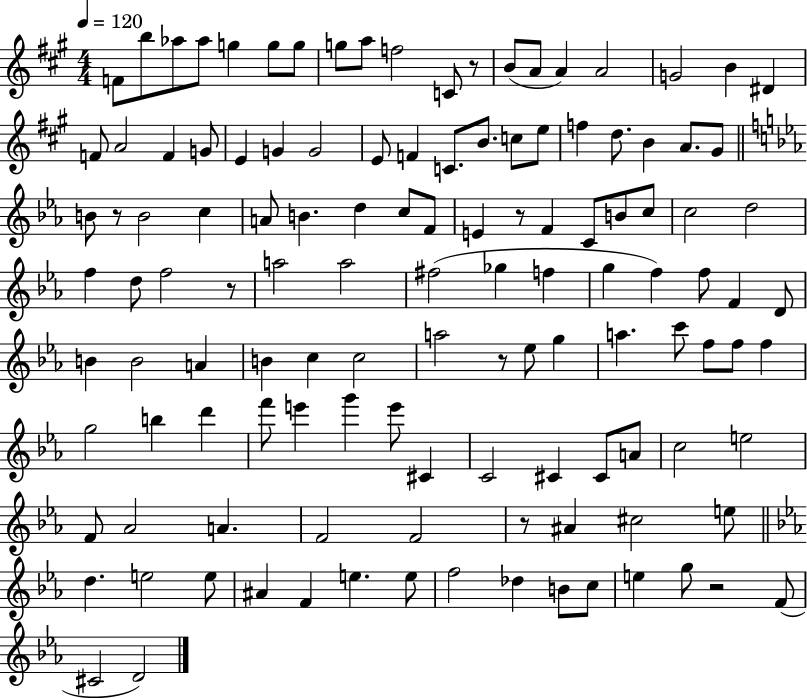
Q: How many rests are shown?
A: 7